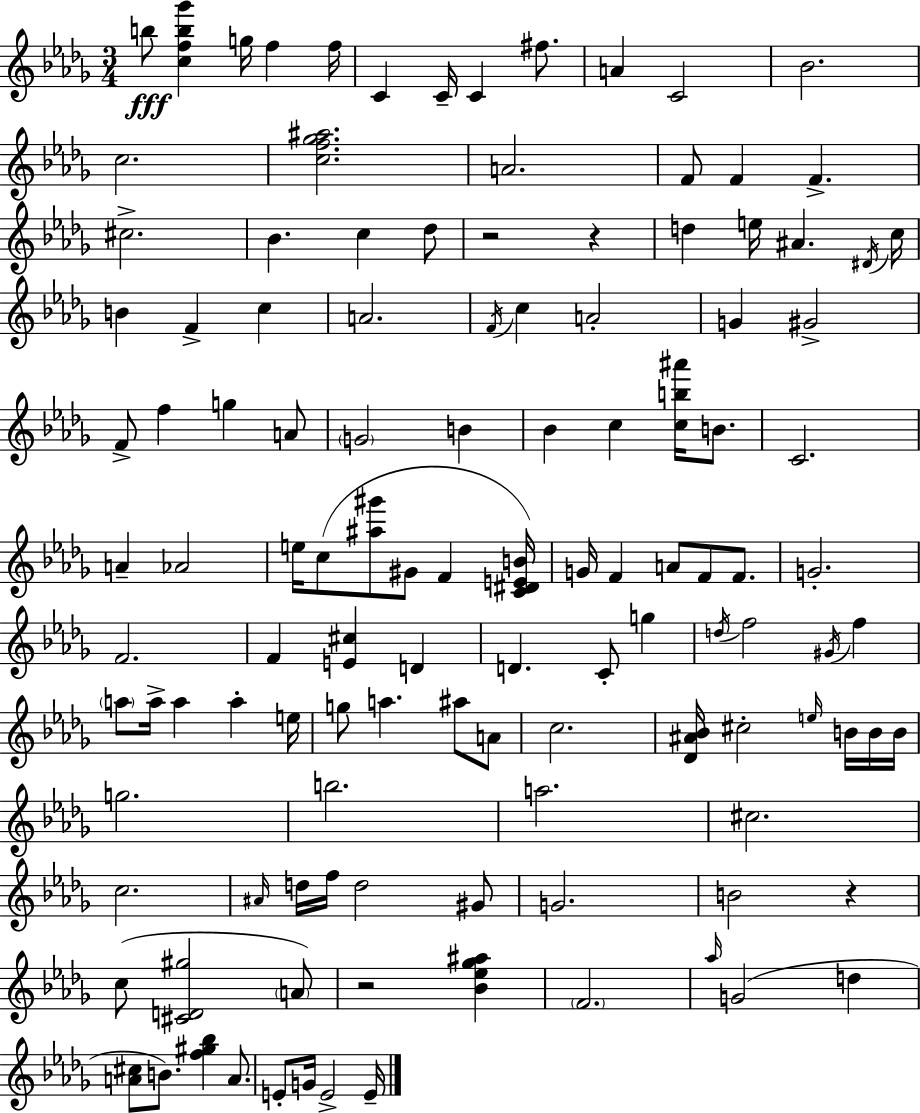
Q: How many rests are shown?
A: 4